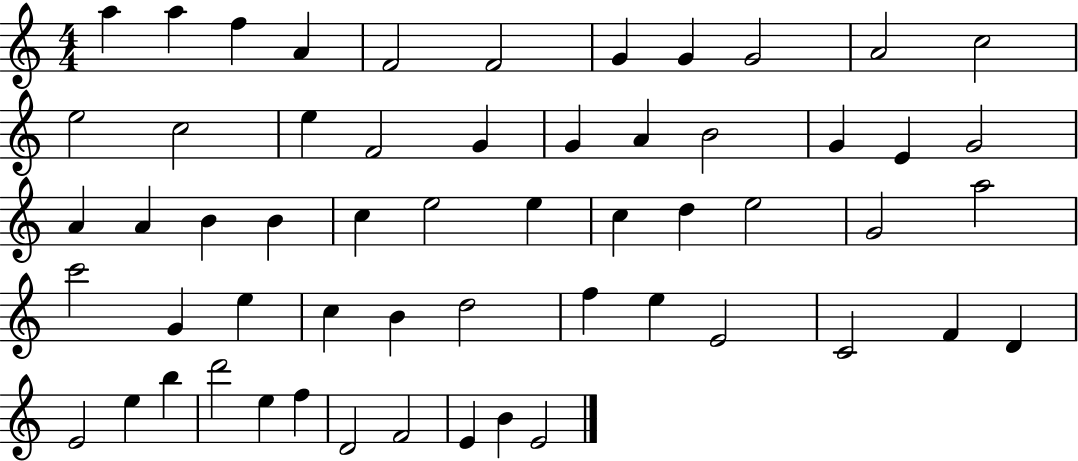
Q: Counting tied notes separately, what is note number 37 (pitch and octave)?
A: E5